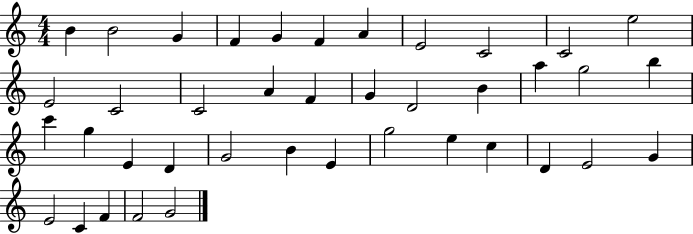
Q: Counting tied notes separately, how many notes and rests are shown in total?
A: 40